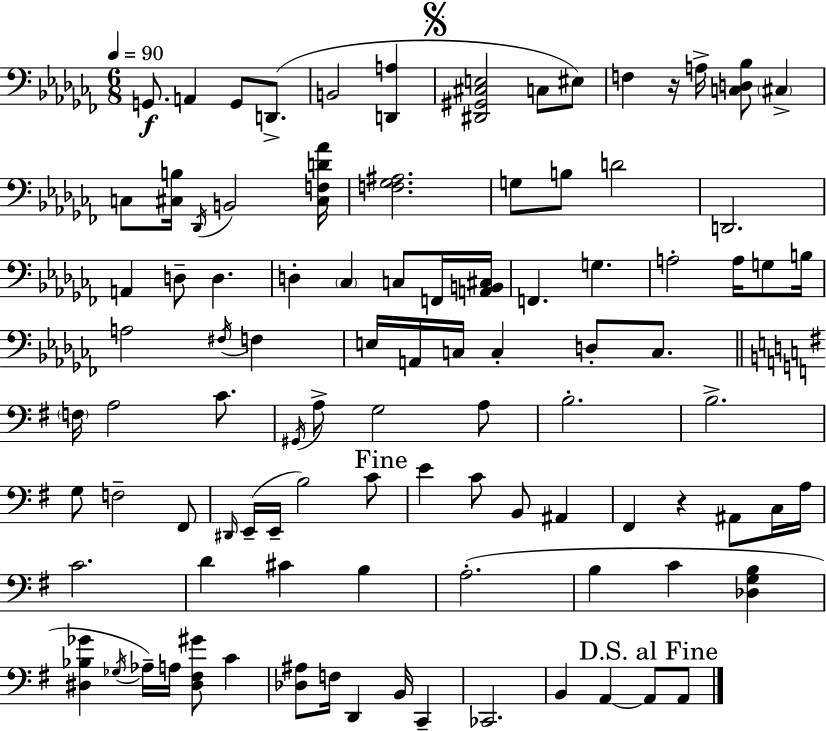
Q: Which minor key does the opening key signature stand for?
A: Ab minor